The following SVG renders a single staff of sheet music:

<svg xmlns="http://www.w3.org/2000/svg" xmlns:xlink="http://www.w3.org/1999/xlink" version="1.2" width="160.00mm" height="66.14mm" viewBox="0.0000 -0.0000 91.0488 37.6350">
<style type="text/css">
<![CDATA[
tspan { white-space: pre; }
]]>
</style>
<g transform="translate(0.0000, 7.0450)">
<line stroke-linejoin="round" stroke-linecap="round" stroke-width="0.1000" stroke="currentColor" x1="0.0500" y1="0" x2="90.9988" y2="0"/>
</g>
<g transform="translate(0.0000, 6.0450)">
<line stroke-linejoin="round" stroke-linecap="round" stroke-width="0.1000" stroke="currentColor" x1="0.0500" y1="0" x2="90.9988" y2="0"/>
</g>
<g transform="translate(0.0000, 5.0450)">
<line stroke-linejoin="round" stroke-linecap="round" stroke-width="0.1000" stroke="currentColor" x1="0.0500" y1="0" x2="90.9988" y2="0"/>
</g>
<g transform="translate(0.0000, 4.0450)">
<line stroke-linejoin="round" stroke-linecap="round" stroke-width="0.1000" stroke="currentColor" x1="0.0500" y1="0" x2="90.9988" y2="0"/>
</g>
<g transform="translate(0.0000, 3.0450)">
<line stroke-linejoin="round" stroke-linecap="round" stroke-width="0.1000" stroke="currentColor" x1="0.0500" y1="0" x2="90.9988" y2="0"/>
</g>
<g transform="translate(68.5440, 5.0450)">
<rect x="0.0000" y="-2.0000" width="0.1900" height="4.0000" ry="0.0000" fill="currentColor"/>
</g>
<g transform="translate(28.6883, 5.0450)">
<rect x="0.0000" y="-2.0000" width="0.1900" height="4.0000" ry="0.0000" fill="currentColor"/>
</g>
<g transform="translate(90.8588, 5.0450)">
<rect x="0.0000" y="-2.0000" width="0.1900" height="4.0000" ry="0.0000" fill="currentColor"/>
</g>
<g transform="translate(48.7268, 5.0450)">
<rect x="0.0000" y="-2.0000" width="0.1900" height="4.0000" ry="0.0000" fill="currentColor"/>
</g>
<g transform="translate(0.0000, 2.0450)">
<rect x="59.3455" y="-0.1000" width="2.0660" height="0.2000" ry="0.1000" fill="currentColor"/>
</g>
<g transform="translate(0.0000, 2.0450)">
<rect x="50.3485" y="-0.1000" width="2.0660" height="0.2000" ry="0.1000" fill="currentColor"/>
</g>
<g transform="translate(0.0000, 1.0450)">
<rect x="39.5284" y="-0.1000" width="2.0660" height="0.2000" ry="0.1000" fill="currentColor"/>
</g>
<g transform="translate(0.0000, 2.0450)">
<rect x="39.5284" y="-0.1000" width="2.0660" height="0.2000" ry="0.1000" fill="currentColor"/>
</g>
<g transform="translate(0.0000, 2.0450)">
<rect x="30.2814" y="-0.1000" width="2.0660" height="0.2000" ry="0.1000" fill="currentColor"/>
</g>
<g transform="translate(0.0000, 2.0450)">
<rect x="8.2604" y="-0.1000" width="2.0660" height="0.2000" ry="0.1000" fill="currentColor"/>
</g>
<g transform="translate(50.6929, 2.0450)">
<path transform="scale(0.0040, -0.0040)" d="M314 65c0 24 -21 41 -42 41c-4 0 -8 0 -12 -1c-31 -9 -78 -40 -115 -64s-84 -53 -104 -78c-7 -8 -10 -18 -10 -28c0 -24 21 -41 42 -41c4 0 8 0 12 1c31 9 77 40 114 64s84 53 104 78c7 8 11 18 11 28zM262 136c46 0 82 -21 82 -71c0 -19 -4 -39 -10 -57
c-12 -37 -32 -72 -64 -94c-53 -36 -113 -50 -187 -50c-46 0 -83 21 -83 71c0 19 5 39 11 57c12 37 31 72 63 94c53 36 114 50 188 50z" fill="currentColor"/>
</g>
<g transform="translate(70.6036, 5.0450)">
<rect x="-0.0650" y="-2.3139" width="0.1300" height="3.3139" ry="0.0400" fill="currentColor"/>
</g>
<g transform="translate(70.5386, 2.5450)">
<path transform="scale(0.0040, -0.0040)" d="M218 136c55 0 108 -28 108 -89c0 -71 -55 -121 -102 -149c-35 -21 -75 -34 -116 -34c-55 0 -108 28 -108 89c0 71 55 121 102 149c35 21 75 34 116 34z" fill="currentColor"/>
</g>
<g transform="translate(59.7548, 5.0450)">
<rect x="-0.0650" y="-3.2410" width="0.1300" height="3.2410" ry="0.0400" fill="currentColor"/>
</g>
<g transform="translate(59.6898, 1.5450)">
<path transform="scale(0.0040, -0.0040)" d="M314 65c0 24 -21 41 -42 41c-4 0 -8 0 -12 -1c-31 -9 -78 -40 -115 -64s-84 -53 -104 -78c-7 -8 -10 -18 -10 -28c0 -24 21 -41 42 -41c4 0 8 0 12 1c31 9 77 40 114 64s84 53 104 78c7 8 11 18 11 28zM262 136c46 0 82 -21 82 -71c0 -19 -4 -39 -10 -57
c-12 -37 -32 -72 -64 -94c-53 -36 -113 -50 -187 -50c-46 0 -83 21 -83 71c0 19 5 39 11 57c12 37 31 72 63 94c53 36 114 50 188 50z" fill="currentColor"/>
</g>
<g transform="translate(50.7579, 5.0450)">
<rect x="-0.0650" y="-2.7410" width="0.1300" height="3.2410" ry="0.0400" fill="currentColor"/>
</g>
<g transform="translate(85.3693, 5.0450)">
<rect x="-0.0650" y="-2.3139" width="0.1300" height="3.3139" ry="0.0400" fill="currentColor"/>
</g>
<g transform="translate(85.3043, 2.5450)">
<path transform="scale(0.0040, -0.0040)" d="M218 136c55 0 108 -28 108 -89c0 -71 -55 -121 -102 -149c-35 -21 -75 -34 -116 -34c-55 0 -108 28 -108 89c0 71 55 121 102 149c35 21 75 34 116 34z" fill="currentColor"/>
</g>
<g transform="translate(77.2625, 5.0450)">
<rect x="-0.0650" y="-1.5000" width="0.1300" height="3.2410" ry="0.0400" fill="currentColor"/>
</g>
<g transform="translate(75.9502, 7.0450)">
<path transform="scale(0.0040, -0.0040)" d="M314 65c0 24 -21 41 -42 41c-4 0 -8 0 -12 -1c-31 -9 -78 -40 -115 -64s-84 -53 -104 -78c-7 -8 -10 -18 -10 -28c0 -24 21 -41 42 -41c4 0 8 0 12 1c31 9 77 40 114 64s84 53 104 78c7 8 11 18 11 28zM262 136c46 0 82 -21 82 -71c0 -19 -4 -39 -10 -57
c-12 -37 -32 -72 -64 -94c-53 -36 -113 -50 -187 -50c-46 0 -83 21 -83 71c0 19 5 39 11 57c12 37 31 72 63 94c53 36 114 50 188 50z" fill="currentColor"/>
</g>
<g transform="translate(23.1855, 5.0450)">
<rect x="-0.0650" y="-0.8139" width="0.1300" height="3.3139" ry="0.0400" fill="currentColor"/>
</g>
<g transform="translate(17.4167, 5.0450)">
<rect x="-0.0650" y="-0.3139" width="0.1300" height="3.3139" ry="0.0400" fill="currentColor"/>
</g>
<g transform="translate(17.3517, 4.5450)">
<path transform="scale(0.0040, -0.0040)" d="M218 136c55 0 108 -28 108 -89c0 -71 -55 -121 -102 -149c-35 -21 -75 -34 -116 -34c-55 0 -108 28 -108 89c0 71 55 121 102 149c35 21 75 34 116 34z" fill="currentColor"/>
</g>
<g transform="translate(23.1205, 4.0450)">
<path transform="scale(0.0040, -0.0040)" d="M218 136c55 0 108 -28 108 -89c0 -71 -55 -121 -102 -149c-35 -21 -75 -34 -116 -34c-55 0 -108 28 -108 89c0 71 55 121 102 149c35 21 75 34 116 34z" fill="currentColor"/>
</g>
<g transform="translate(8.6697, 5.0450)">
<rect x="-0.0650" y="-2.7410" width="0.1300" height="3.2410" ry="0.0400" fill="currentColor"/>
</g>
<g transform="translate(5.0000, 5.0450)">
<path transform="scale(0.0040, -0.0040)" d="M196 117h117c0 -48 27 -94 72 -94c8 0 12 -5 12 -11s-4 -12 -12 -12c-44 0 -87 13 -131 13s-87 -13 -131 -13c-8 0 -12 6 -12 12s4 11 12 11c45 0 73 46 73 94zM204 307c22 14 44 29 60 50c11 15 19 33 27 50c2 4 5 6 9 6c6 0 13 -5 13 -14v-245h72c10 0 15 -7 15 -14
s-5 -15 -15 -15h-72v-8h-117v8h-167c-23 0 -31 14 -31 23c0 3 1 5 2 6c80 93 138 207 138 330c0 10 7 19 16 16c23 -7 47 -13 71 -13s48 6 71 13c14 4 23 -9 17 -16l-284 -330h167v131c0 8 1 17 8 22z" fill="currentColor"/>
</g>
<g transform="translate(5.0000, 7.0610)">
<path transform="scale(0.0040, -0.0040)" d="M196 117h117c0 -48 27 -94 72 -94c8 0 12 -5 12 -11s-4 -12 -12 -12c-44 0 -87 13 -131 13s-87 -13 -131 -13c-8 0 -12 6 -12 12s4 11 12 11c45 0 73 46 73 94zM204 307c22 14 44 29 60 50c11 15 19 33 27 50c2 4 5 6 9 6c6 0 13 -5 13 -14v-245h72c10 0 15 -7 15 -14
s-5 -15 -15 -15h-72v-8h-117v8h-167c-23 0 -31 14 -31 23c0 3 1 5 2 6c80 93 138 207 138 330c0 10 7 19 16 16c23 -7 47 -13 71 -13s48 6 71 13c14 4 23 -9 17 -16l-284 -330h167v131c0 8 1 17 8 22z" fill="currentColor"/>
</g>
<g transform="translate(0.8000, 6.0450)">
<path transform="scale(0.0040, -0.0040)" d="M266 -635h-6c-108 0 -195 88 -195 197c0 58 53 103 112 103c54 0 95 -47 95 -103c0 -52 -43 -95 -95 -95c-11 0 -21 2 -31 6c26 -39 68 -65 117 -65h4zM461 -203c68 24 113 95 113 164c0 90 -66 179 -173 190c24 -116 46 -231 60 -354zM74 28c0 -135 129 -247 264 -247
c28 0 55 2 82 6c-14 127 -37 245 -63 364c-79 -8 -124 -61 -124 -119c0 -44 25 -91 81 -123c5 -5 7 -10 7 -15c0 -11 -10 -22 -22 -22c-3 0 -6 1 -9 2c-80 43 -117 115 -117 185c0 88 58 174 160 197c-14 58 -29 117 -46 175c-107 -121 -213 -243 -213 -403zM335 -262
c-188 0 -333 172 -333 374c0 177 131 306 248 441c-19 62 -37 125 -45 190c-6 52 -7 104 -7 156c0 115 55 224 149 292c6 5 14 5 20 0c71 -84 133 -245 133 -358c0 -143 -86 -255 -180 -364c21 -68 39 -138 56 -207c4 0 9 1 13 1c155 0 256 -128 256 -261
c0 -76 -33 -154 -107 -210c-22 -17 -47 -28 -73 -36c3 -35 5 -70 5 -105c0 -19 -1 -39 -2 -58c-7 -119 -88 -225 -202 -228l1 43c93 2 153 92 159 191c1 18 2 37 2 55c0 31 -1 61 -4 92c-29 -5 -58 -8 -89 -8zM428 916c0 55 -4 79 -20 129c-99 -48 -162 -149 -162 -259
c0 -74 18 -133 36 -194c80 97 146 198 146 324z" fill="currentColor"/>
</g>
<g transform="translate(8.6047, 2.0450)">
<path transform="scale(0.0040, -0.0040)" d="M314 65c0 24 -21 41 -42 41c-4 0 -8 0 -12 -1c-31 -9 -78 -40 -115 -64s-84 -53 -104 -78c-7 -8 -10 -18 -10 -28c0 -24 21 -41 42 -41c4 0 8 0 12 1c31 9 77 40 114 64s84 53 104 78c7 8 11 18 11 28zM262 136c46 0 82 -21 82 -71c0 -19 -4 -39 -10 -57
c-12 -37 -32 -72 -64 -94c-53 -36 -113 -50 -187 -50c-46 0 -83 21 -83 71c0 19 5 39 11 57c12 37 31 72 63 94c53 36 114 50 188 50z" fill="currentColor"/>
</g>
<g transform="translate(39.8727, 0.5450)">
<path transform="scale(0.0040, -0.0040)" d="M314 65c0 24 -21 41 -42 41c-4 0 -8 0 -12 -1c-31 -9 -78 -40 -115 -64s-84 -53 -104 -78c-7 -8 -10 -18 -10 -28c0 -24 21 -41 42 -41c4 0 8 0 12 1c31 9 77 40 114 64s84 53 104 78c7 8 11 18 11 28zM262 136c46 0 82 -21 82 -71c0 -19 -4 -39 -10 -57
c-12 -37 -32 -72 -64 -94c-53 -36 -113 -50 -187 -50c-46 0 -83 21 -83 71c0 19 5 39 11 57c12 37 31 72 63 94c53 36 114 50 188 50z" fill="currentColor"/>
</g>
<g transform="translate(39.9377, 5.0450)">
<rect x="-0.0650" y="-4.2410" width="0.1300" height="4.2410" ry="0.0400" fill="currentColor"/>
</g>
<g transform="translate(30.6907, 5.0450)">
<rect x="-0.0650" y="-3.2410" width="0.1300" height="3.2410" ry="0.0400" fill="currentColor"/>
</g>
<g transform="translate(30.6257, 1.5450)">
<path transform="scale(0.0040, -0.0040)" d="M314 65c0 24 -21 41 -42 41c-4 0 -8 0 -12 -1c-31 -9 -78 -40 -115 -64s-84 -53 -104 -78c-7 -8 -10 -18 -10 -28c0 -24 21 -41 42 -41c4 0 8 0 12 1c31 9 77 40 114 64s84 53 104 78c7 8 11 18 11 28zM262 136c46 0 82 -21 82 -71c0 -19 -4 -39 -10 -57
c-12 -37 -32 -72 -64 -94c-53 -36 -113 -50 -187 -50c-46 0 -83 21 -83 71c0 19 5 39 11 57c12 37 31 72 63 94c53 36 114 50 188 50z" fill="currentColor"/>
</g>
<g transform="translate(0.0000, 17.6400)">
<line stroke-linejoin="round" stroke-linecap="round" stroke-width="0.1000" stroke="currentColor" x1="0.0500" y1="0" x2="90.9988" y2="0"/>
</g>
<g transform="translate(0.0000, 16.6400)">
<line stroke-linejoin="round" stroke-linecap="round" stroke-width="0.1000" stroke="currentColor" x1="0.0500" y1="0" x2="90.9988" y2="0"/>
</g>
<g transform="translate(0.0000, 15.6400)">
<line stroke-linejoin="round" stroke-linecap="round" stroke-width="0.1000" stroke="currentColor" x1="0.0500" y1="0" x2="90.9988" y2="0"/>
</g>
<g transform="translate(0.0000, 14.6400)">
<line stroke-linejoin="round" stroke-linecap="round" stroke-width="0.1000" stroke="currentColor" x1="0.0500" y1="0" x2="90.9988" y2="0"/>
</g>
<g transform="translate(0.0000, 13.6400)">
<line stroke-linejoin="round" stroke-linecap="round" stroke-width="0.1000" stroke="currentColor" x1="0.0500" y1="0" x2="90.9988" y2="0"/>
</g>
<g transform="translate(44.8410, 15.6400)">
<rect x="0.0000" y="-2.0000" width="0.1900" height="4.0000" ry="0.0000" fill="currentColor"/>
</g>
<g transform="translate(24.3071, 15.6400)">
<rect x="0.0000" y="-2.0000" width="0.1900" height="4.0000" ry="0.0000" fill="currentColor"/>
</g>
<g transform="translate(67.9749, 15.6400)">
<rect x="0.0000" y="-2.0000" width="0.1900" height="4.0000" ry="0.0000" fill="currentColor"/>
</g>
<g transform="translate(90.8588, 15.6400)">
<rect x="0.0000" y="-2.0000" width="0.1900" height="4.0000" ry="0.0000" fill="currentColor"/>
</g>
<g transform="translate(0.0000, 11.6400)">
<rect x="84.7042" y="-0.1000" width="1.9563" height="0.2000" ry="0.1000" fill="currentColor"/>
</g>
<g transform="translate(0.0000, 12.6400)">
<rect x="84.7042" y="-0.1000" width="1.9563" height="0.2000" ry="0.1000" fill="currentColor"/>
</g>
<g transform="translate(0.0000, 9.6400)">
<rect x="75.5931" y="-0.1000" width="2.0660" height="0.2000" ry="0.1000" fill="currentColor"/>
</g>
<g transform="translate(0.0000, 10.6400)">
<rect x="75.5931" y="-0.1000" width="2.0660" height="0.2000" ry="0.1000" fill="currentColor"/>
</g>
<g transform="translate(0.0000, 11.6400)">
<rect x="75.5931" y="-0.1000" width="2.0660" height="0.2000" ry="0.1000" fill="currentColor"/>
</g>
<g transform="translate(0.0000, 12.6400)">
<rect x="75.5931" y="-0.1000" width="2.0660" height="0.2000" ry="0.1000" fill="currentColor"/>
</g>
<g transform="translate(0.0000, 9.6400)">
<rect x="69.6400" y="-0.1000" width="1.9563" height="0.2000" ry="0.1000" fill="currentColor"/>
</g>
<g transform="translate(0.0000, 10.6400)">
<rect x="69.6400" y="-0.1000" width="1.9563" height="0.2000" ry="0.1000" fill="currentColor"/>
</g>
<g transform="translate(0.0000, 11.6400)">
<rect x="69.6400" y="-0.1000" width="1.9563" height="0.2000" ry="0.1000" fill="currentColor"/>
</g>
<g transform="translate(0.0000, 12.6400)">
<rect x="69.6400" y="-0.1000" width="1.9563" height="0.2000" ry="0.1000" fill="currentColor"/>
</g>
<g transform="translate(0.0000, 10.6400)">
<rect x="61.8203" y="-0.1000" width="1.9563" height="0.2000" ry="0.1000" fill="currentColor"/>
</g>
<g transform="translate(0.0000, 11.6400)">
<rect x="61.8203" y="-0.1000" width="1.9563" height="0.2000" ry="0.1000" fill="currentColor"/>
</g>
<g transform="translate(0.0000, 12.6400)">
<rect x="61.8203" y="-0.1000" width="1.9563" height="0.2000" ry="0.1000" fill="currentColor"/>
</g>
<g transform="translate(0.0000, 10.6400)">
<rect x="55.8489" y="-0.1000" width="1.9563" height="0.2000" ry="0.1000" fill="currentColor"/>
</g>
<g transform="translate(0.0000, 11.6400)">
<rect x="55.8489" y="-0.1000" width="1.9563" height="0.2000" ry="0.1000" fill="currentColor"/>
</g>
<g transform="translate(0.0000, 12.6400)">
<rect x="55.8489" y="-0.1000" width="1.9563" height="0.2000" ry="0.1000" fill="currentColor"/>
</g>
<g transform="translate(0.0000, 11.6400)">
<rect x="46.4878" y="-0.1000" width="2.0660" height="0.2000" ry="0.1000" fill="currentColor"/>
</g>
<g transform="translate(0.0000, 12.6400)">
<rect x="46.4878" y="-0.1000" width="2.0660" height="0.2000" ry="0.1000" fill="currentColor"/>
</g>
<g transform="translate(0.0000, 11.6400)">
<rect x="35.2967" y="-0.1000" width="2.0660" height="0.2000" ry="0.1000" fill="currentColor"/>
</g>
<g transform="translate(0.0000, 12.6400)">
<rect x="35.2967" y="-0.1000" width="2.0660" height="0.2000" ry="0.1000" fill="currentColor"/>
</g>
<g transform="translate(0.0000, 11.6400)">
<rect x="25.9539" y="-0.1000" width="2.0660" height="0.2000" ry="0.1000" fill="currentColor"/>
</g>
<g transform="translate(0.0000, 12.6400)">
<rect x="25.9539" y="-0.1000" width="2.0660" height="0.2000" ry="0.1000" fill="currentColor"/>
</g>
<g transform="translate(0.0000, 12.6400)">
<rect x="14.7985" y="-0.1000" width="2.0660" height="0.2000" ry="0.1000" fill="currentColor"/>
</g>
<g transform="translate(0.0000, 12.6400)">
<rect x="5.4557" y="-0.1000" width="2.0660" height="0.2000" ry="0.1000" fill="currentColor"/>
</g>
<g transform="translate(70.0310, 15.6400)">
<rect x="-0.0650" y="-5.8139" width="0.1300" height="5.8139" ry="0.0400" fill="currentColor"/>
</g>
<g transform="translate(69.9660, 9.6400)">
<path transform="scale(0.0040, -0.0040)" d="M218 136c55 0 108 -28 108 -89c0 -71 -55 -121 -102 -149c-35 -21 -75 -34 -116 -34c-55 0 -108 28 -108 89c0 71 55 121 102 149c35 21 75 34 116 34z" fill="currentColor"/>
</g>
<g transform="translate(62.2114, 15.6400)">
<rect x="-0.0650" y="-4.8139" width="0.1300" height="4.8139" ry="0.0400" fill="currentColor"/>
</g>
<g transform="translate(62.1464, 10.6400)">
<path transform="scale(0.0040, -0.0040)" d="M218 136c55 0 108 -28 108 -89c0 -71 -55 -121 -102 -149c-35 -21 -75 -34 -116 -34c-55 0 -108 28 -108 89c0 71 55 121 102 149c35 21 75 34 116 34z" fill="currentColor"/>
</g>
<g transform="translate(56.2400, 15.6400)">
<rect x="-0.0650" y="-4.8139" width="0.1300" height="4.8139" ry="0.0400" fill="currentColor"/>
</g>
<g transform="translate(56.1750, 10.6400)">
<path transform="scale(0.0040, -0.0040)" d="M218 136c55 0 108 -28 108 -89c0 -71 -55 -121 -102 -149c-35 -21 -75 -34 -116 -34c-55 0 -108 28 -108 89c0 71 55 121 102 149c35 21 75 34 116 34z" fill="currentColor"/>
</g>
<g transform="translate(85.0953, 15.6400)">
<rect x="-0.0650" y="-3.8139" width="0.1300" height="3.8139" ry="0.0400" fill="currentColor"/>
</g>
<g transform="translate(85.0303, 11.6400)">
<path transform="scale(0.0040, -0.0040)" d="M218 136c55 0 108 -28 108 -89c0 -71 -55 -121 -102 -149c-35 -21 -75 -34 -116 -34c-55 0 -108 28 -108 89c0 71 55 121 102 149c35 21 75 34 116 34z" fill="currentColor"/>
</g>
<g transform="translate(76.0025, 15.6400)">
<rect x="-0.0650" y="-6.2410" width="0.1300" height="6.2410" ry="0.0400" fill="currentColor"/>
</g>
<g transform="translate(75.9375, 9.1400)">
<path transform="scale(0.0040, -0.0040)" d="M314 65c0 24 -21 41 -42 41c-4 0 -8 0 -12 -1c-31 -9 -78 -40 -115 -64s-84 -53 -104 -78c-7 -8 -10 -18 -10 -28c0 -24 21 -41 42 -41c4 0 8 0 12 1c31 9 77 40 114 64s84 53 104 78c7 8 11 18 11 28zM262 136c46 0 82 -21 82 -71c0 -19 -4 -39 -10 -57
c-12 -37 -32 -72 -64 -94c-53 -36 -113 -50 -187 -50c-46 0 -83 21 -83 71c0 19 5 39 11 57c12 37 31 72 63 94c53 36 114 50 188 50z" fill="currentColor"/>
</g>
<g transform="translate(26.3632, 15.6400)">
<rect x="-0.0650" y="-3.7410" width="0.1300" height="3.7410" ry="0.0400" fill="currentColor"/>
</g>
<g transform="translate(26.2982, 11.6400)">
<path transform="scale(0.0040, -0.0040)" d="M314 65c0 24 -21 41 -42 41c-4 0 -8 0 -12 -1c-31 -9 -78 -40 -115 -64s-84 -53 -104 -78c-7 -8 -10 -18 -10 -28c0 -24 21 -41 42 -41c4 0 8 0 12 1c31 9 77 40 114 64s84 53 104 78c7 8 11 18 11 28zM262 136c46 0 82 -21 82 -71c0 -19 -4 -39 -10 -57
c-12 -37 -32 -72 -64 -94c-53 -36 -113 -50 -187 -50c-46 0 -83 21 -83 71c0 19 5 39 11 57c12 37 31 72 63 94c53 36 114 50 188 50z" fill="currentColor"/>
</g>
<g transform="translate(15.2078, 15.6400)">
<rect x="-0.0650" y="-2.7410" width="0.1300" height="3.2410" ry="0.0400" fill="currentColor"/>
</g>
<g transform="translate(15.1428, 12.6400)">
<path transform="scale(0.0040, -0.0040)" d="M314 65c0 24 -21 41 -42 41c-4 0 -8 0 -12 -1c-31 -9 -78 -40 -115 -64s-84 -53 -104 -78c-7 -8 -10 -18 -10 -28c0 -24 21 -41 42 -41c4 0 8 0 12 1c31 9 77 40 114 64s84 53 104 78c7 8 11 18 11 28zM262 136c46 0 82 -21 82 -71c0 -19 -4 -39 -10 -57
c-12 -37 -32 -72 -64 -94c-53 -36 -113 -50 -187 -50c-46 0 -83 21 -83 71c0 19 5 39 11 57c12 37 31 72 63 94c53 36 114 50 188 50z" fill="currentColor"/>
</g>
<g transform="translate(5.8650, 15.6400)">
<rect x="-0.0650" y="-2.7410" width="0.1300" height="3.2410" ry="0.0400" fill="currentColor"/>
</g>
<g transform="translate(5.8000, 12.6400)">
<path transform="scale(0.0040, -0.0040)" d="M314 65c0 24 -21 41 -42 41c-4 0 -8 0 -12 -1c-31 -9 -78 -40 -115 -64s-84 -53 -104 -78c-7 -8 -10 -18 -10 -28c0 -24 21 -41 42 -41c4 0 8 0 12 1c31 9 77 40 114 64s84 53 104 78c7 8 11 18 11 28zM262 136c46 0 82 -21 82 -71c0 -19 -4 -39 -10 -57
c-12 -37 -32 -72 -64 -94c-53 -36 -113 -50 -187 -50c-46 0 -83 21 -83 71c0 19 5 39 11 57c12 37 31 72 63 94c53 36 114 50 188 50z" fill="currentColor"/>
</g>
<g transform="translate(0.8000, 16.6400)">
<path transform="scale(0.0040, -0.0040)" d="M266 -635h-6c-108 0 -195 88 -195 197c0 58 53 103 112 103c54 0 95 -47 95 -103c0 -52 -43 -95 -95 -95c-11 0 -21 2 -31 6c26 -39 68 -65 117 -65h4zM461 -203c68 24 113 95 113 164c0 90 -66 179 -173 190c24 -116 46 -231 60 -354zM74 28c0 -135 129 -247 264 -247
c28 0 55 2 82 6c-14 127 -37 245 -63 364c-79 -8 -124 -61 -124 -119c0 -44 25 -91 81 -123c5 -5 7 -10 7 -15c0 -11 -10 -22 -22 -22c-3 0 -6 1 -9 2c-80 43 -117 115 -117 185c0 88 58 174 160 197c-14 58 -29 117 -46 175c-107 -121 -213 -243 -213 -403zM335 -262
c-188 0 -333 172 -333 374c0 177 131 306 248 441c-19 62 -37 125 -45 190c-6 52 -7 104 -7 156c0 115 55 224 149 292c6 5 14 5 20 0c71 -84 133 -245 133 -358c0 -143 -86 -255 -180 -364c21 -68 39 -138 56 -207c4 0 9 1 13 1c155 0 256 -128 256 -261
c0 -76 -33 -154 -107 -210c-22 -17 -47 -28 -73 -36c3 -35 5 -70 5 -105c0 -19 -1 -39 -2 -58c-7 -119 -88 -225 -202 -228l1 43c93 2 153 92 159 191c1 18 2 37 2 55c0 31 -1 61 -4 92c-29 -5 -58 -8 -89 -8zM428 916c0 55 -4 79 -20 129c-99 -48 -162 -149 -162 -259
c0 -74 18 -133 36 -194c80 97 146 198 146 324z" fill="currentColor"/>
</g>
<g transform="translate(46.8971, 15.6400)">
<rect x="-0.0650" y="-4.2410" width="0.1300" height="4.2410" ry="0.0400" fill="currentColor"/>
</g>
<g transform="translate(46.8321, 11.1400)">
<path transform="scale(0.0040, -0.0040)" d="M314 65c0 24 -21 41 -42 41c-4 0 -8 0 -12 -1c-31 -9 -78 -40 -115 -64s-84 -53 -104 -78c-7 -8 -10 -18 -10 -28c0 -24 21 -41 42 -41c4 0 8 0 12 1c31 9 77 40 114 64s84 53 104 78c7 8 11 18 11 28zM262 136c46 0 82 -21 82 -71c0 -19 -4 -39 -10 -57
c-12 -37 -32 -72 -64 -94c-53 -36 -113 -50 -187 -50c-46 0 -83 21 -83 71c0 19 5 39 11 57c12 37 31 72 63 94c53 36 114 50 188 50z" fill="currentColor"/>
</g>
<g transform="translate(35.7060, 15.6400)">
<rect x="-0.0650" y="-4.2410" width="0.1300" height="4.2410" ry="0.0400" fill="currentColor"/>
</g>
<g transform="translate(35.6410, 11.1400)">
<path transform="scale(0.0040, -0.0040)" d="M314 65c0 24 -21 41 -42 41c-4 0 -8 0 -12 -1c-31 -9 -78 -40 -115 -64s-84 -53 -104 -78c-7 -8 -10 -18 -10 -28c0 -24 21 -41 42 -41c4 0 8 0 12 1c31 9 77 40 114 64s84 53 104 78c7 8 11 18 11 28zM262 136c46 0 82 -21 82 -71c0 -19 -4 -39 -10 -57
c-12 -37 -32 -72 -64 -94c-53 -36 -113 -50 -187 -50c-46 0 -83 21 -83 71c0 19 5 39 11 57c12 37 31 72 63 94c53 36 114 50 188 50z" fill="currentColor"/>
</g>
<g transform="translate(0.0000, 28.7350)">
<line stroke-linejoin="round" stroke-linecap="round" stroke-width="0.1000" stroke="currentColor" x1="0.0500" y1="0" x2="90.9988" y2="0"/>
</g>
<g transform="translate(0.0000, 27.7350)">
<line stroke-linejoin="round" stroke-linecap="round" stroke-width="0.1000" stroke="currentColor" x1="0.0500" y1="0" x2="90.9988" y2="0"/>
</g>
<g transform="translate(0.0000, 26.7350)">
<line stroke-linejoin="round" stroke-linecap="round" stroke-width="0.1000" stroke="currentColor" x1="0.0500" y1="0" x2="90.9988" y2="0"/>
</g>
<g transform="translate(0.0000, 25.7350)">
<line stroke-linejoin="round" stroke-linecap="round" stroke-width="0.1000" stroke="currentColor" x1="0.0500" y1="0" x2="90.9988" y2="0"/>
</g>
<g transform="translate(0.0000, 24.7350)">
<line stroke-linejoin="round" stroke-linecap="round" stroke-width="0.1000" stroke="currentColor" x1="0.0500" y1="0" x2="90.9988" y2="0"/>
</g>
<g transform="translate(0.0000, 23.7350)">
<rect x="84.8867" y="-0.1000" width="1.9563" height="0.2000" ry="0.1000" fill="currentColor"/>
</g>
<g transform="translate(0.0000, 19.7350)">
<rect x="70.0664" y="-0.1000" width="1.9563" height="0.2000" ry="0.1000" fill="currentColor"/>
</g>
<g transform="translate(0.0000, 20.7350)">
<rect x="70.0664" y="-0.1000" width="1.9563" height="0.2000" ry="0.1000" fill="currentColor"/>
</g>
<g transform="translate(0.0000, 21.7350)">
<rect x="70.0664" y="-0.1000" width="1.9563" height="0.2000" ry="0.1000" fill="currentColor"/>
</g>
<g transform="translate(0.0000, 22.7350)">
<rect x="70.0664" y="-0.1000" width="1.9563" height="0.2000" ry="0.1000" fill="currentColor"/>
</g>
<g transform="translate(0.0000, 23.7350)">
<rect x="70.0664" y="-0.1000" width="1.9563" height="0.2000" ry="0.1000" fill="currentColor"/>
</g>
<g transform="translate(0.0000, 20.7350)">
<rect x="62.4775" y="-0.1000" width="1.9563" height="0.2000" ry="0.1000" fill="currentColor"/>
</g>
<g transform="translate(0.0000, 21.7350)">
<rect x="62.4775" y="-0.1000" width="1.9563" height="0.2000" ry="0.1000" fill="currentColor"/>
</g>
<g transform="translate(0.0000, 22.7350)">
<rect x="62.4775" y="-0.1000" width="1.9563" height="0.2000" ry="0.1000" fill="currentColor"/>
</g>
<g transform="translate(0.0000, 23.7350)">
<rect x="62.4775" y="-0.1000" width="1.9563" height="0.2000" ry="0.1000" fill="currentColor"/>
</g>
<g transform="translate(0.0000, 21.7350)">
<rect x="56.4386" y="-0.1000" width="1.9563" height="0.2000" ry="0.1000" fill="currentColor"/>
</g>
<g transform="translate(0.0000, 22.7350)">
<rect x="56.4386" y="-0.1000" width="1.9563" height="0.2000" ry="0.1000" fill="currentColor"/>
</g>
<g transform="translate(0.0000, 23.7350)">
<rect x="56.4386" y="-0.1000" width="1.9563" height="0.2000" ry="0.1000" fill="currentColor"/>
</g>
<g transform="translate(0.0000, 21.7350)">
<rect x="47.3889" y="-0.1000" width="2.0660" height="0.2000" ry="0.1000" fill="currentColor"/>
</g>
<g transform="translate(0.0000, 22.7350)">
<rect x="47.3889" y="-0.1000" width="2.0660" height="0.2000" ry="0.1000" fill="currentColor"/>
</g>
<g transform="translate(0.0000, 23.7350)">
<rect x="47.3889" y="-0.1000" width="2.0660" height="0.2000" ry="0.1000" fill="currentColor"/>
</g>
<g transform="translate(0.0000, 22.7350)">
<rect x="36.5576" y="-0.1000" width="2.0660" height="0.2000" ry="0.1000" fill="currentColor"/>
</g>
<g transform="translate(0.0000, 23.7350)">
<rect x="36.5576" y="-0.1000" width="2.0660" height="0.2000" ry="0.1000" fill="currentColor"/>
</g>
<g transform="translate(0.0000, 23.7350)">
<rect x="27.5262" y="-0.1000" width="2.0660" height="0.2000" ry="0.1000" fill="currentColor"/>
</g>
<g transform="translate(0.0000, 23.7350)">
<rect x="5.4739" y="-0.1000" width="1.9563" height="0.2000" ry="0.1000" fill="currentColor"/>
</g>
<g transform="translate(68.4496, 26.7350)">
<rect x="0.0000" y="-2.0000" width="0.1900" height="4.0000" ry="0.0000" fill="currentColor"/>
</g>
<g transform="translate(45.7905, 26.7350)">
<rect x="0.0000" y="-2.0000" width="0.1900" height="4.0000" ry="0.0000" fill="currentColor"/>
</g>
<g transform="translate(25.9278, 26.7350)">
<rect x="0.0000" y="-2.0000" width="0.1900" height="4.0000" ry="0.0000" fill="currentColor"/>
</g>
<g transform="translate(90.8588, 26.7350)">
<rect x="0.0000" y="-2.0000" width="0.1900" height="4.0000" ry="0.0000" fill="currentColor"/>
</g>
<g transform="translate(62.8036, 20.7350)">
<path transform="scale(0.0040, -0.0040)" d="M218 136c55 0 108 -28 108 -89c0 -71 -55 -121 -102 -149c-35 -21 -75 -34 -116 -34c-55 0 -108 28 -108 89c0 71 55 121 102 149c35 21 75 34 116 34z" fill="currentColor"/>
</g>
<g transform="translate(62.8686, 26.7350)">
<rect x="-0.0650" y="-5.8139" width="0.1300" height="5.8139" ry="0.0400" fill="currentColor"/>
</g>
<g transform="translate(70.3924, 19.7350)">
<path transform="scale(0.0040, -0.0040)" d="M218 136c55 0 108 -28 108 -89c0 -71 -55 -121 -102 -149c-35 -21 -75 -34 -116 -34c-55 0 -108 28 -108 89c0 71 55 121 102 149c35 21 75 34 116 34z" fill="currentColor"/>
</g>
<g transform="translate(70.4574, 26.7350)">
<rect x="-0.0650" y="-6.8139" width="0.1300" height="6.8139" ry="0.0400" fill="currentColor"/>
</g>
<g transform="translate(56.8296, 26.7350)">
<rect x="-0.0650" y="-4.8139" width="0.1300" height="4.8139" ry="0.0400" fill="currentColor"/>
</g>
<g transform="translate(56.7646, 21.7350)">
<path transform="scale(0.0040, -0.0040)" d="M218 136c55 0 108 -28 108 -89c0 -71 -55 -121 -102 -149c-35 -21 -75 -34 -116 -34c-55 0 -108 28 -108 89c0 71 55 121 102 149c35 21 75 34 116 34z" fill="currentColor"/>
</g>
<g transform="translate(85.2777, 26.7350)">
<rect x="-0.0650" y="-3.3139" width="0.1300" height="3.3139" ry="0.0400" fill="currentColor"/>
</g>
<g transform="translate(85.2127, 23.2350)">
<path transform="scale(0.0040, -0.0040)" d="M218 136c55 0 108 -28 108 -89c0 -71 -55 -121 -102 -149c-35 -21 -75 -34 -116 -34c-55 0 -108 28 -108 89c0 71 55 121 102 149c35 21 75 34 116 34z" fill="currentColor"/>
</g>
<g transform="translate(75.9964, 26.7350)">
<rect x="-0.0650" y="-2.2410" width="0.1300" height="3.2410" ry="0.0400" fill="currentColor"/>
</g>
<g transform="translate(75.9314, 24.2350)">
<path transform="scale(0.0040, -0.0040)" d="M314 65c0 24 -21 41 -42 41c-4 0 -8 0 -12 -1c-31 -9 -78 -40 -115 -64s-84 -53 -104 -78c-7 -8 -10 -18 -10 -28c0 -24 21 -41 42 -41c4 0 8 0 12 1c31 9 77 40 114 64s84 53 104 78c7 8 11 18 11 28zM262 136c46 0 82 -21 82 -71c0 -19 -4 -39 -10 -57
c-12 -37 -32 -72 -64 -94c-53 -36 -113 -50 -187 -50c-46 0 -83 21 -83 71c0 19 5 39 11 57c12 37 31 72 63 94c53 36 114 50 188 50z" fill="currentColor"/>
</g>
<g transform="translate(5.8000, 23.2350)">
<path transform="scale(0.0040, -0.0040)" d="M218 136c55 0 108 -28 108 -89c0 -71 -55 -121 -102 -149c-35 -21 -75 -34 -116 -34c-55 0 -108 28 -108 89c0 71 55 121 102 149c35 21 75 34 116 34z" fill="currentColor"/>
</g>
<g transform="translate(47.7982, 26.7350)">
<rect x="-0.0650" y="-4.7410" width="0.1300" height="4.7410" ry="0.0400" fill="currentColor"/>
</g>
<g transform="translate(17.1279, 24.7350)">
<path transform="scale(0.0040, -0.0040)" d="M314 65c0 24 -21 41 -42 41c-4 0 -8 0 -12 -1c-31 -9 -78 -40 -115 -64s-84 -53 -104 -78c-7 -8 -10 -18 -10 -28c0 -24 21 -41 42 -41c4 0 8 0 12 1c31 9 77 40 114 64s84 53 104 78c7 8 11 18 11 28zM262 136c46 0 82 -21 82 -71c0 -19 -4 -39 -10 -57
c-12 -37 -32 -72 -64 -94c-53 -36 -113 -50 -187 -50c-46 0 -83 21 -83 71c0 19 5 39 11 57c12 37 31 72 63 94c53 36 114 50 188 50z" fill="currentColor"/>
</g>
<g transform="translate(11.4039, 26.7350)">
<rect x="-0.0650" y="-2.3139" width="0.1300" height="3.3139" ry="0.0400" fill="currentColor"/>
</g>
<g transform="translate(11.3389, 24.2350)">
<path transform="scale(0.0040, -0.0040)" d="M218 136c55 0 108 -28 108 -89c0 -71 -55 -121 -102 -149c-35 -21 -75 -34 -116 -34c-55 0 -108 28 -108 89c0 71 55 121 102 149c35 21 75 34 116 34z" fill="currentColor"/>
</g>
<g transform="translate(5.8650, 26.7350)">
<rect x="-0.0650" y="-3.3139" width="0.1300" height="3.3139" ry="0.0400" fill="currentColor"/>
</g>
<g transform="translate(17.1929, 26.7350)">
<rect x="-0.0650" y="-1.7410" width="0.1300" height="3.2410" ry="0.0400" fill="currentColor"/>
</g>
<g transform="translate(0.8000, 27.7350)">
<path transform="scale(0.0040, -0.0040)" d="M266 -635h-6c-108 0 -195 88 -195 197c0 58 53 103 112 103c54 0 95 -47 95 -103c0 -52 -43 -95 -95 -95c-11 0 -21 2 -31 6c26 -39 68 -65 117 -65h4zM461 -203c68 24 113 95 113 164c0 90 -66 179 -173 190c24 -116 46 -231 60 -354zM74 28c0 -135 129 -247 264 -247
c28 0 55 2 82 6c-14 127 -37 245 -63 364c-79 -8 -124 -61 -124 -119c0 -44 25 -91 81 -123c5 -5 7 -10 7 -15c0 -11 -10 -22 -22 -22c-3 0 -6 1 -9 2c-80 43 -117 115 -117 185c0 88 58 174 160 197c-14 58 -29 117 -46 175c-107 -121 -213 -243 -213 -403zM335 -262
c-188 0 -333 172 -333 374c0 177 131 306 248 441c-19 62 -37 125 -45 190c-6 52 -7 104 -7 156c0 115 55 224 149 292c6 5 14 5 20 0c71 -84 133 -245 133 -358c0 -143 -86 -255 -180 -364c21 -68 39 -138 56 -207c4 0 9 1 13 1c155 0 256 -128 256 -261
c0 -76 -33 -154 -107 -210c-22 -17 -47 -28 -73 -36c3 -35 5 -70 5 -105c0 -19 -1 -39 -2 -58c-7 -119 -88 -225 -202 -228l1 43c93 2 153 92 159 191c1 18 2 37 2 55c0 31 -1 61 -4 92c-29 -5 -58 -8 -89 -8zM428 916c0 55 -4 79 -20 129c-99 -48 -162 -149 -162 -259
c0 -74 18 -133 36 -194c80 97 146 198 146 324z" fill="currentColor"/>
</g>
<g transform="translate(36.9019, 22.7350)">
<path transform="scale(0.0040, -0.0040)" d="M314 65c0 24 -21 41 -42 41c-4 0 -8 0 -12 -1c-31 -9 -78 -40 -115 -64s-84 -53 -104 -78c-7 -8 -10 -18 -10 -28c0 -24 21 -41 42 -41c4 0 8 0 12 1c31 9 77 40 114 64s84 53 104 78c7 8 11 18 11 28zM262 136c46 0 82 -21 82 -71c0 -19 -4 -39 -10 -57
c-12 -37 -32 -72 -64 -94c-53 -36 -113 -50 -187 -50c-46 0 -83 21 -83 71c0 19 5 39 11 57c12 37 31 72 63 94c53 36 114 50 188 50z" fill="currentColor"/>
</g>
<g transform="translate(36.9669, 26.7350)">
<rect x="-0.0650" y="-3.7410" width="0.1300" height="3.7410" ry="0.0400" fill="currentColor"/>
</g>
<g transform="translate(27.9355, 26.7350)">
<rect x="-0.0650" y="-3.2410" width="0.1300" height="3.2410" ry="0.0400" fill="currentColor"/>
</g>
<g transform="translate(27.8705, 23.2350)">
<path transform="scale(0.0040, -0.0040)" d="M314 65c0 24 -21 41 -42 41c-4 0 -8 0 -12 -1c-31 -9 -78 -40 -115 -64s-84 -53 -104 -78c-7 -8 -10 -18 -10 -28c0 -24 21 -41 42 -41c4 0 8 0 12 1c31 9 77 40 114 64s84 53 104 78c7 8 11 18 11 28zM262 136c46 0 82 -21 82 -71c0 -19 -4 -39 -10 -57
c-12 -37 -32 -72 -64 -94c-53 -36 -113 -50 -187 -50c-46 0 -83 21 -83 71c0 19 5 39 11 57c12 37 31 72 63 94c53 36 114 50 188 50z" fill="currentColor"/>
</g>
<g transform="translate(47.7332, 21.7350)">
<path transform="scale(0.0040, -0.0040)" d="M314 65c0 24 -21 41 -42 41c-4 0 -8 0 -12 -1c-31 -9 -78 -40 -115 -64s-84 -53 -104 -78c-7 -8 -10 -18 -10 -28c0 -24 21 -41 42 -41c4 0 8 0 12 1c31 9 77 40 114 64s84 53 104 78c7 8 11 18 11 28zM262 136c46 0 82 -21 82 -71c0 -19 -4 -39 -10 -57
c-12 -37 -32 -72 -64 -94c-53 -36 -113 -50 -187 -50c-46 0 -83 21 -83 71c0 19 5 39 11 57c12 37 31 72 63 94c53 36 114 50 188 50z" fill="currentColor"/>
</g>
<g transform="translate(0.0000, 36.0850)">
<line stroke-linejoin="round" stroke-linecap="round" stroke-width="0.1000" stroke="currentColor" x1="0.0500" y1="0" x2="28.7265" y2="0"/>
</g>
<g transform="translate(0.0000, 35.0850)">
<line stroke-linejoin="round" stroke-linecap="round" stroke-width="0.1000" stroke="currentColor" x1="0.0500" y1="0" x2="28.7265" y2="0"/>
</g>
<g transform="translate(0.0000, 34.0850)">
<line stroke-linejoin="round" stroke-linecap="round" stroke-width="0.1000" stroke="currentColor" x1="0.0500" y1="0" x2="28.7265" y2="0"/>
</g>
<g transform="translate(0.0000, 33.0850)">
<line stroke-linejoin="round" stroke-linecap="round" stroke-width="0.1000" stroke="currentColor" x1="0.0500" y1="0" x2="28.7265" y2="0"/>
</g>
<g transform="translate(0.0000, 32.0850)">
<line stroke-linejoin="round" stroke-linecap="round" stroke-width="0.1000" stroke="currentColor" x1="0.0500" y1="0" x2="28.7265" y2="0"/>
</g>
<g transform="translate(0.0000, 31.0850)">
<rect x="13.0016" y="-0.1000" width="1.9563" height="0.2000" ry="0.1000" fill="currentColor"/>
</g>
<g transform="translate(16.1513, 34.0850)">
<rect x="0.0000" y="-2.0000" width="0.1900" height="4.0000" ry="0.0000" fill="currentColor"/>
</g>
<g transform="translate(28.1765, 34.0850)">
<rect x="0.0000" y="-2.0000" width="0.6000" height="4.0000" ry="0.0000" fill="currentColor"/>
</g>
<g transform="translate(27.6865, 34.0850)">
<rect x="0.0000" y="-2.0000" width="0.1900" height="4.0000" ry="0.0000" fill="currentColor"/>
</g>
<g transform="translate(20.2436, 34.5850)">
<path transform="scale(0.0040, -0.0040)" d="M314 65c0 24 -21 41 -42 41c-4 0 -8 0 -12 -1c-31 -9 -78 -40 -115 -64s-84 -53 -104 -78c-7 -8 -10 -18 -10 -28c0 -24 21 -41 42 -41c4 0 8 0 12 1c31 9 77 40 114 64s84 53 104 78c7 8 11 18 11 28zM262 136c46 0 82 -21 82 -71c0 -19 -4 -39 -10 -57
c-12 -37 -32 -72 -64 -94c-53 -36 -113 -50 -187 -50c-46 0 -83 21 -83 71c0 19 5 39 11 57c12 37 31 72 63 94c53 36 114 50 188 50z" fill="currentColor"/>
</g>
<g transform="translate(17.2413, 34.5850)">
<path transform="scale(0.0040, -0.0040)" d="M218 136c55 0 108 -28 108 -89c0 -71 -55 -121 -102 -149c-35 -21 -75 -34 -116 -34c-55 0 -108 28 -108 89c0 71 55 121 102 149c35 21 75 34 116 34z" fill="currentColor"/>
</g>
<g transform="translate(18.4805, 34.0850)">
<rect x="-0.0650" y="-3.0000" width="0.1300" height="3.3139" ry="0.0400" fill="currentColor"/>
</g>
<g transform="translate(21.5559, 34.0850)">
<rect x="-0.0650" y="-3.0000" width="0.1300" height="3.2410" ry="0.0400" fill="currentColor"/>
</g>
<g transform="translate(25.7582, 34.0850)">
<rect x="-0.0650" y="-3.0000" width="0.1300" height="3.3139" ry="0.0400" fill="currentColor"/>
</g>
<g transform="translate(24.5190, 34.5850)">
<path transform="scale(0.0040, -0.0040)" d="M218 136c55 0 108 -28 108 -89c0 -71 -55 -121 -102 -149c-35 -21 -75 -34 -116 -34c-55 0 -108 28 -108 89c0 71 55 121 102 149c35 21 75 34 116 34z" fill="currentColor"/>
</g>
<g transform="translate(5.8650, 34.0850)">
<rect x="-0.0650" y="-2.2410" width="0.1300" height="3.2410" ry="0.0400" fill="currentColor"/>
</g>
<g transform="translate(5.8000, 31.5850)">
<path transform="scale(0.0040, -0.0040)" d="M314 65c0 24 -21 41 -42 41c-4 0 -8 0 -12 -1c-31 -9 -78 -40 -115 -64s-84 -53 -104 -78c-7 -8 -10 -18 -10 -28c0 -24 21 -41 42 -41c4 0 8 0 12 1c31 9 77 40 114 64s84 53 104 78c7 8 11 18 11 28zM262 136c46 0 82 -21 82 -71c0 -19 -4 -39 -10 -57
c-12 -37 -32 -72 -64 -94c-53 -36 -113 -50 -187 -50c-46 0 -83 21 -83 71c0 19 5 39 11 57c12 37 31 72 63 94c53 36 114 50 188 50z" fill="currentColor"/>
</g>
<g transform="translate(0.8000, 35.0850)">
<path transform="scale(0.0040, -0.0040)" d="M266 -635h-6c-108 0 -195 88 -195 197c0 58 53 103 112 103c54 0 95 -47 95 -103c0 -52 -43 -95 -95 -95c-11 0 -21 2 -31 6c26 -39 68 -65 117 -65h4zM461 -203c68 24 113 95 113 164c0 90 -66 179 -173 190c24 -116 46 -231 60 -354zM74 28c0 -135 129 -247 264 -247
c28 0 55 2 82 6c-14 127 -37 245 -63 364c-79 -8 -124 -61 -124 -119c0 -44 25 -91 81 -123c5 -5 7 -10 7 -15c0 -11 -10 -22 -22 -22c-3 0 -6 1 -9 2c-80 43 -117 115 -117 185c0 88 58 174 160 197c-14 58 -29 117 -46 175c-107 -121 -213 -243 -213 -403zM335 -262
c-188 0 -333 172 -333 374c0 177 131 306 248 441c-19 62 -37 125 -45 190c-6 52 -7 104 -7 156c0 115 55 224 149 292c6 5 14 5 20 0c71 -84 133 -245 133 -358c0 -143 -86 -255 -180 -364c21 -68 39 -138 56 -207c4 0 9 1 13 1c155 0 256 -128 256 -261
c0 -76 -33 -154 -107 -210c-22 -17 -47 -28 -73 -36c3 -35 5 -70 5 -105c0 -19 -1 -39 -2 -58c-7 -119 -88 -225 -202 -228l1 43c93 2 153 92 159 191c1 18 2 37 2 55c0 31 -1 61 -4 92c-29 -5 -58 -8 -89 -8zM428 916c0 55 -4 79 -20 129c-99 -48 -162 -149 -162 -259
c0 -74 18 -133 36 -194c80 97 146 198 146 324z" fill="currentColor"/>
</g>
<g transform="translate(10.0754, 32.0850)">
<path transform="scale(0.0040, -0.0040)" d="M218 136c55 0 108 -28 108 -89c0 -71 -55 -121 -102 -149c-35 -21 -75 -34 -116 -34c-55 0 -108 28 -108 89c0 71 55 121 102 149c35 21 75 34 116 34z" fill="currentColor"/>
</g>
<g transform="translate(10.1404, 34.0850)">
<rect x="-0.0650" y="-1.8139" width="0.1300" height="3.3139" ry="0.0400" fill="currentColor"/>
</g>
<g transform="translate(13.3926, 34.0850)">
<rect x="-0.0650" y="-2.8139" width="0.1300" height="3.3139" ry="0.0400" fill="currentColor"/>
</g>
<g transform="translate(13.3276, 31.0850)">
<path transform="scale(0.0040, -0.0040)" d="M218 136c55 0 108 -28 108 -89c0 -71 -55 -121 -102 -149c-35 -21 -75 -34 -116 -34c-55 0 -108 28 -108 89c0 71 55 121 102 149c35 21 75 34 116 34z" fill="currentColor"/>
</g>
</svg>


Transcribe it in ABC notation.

X:1
T:
M:4/4
L:1/8
K:C
a4 c2 d2 | b4 d'4 | a4 b4 | g2 E4 g2 |
a4 a4 | c'4 d'4 | d'4 e'2 e'2 | g'2 a'4 c'2 |
b2 g2 f4 | b4 c'4 | e'4 e'2 g'2 | b'2 g4 b2 |
g4 f2 a2 | A2 A4 A2 |]